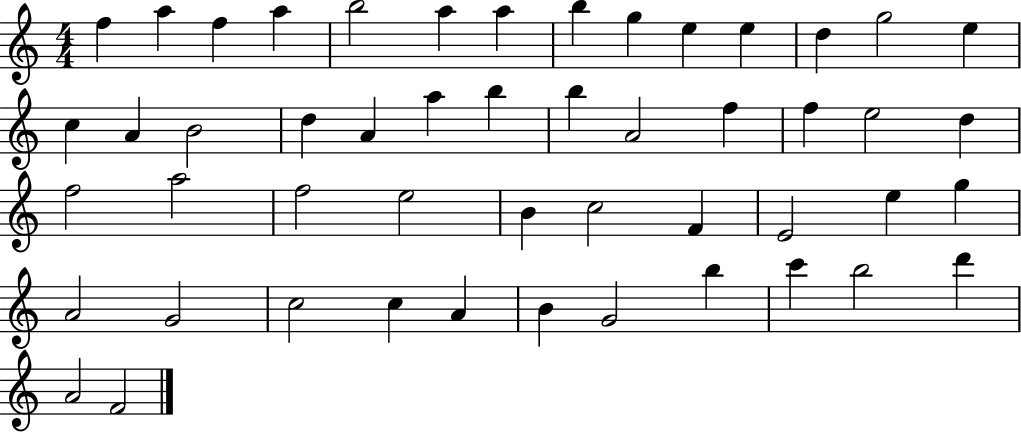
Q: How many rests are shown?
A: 0